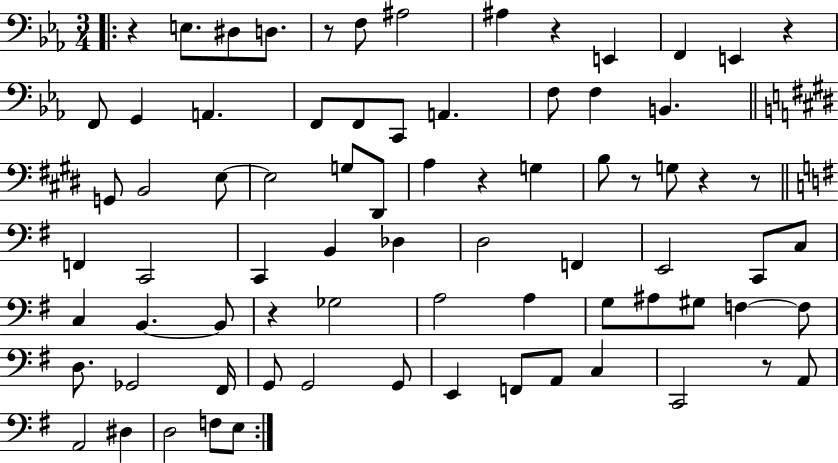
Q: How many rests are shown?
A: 10